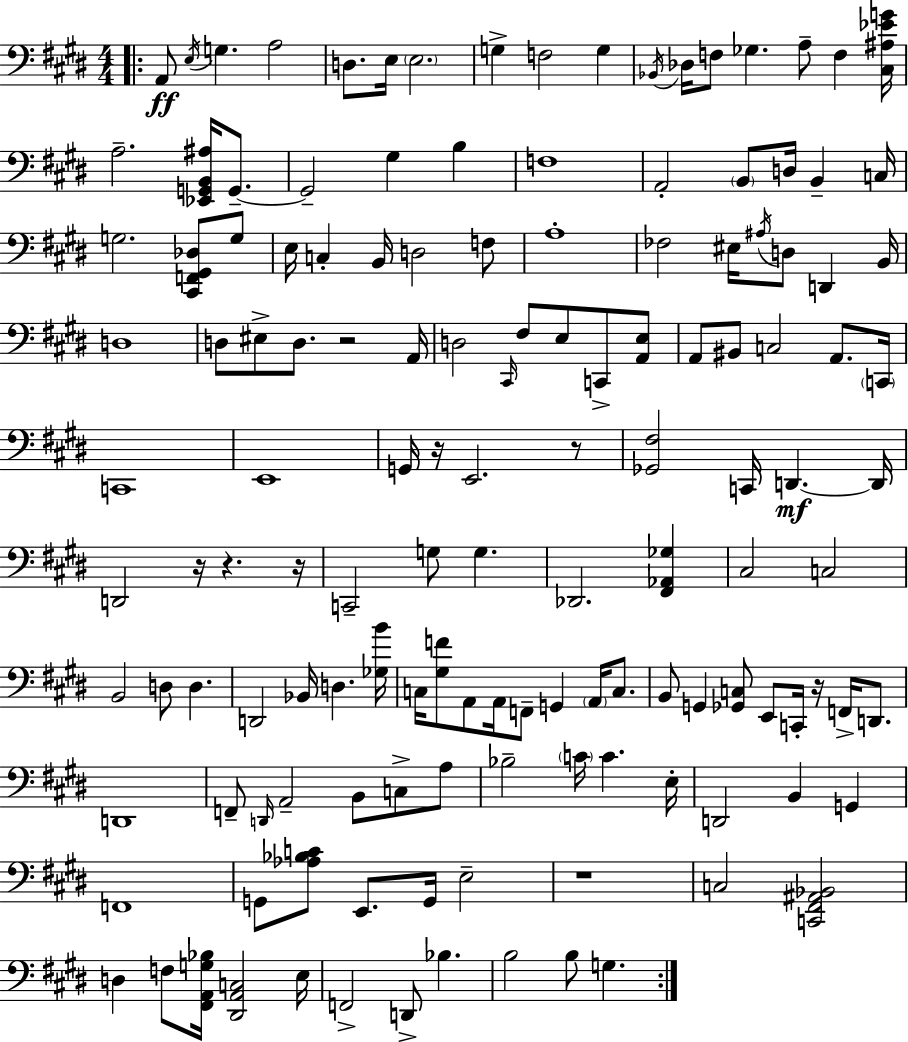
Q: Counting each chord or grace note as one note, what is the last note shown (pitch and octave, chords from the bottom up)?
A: G3